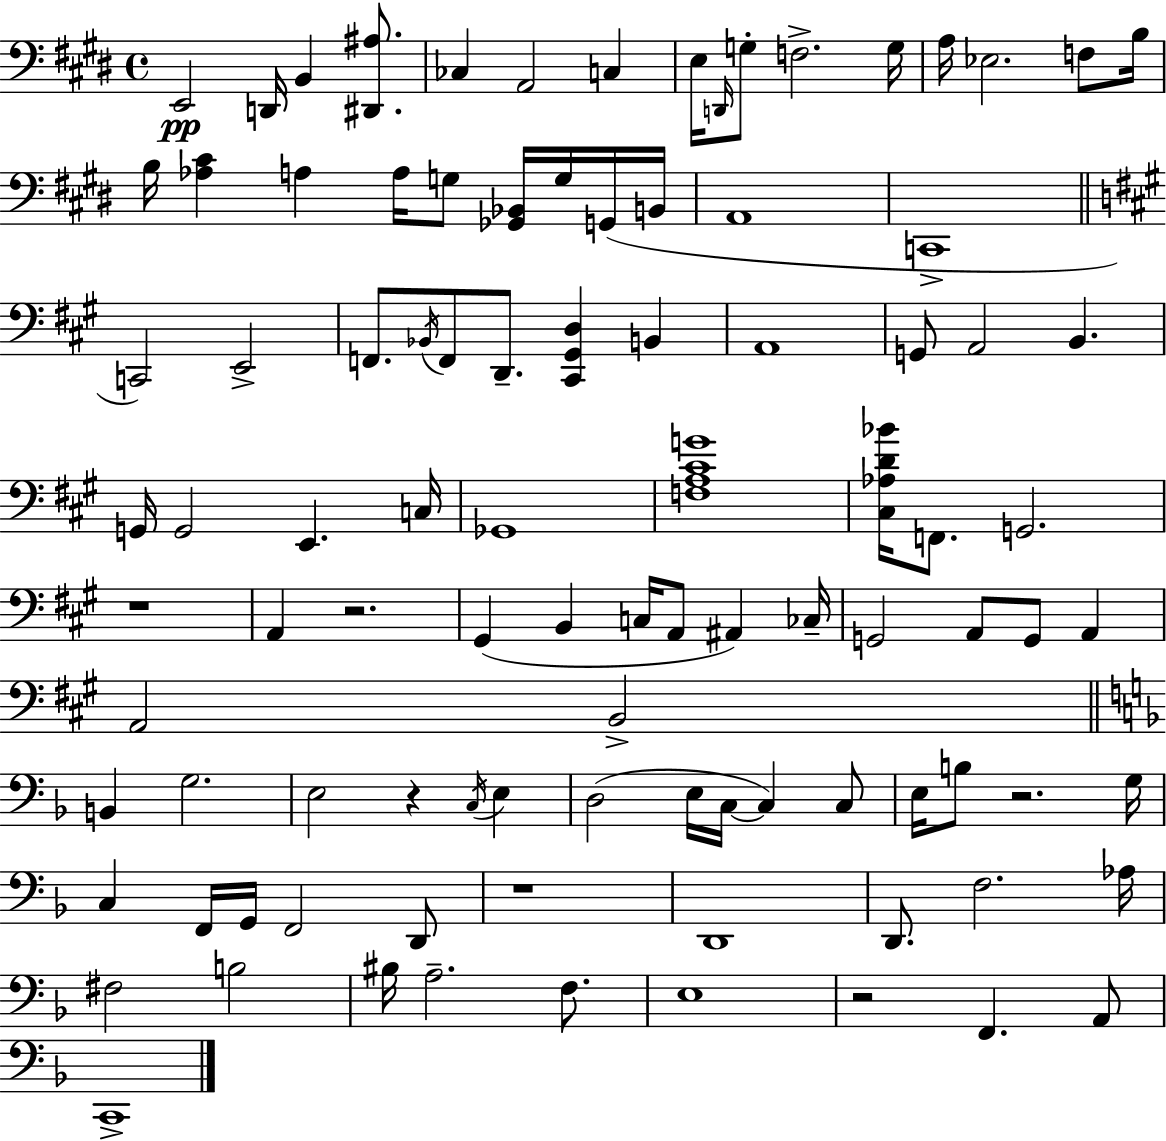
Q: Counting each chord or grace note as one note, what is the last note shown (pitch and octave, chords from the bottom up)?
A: C2